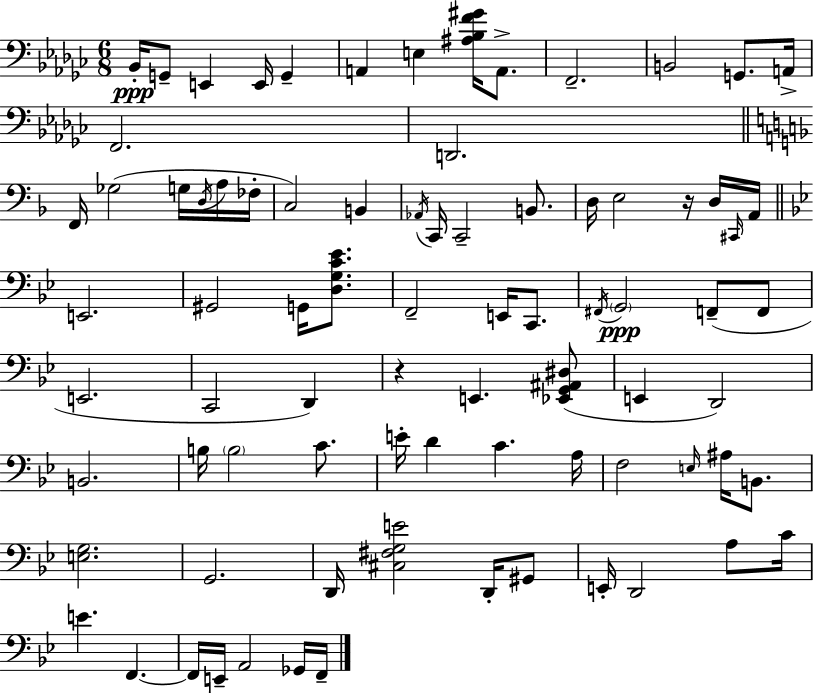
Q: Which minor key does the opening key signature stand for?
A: Eb minor